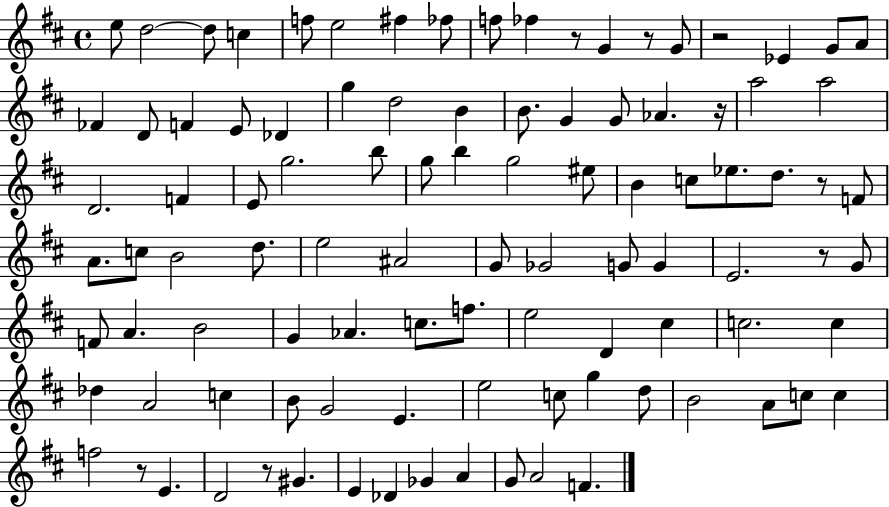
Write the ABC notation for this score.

X:1
T:
M:C
L:1/8
K:D
e d4- d =c2 | =f e4 ^f2 _f | =f _f2 z G2 z G | z4 _E2 G A |
_F2 D =F2 E _D2 | g2 d4 B2 | B3/2 G2 G _A3 z/2 | a4 a4 |
D6 =F2 | E g6 b | g b2 g4 ^e | B2 =c _e3/2 d3/2 z =F |
A3/2 =c B4 d3/2 | e4 ^A4 | G _G4 =G =G2 | E6 z G |
=F A3 B4 | G2 _A3 =c3/2 =f3/2 | e4 D2 c2 | =c6 =c2 |
_d2 A4 =c2 | B G4 E3 | e4 =c g2 d | B4 A =c =c2 |
=f4 z E3 | D4 z ^G3 | E2 _D2 _G2 A2 | G A4 =F3 |]